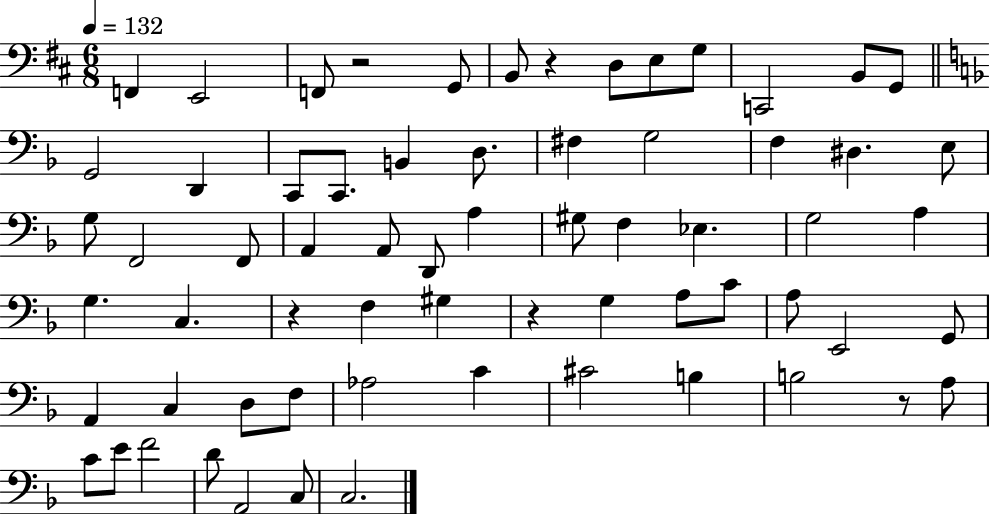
F2/q E2/h F2/e R/h G2/e B2/e R/q D3/e E3/e G3/e C2/h B2/e G2/e G2/h D2/q C2/e C2/e. B2/q D3/e. F#3/q G3/h F3/q D#3/q. E3/e G3/e F2/h F2/e A2/q A2/e D2/e A3/q G#3/e F3/q Eb3/q. G3/h A3/q G3/q. C3/q. R/q F3/q G#3/q R/q G3/q A3/e C4/e A3/e E2/h G2/e A2/q C3/q D3/e F3/e Ab3/h C4/q C#4/h B3/q B3/h R/e A3/e C4/e E4/e F4/h D4/e A2/h C3/e C3/h.